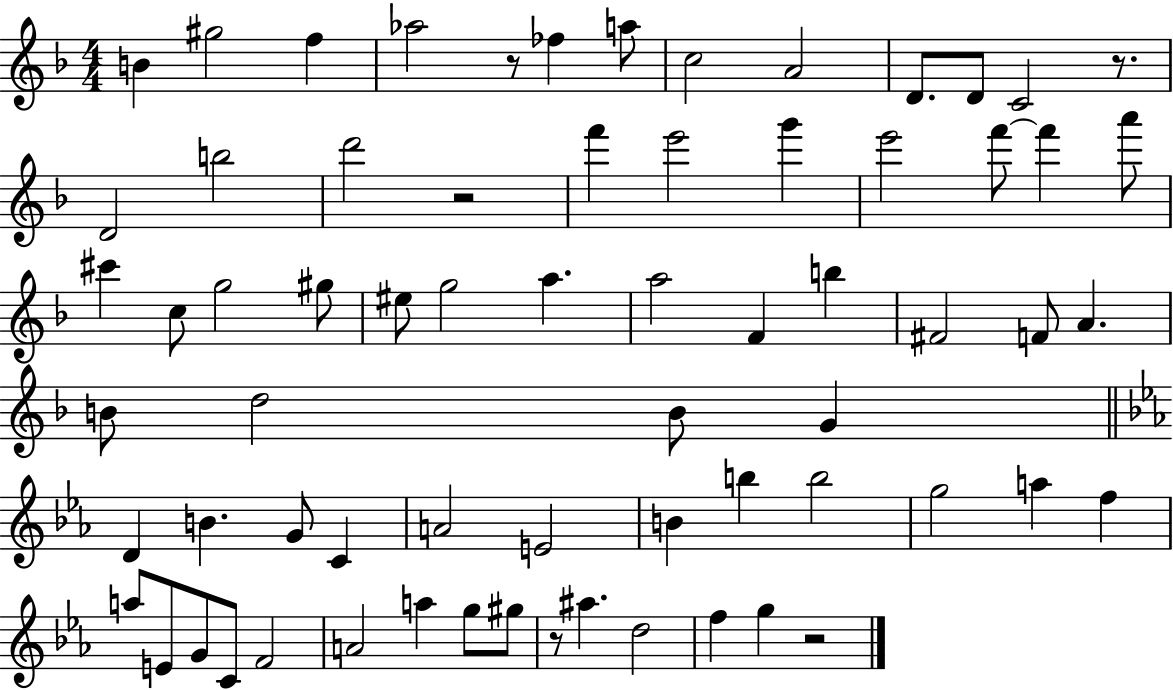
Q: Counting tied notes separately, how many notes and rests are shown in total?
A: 68